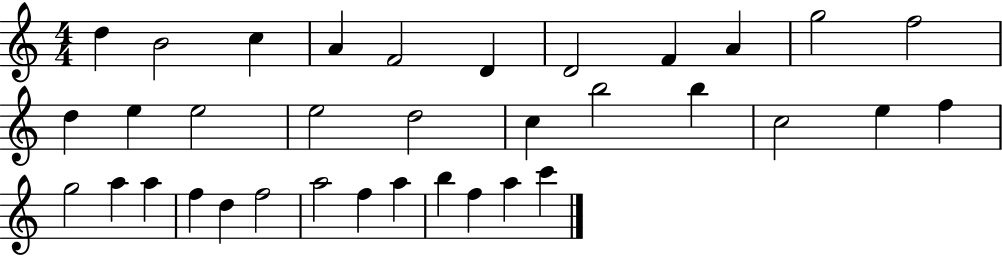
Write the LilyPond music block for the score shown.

{
  \clef treble
  \numericTimeSignature
  \time 4/4
  \key c \major
  d''4 b'2 c''4 | a'4 f'2 d'4 | d'2 f'4 a'4 | g''2 f''2 | \break d''4 e''4 e''2 | e''2 d''2 | c''4 b''2 b''4 | c''2 e''4 f''4 | \break g''2 a''4 a''4 | f''4 d''4 f''2 | a''2 f''4 a''4 | b''4 f''4 a''4 c'''4 | \break \bar "|."
}